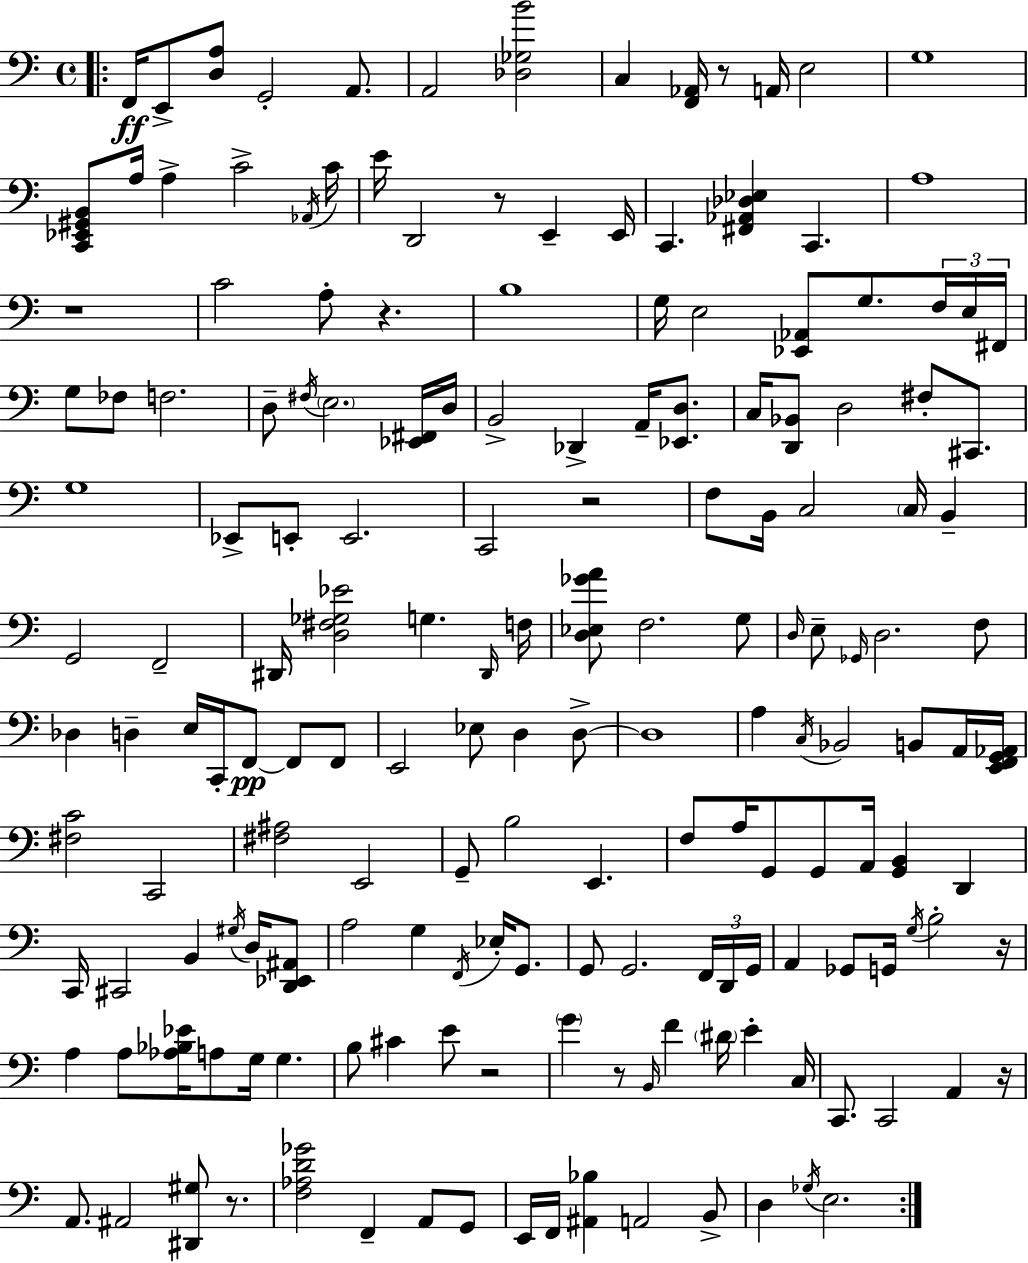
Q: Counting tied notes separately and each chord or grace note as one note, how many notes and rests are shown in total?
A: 174